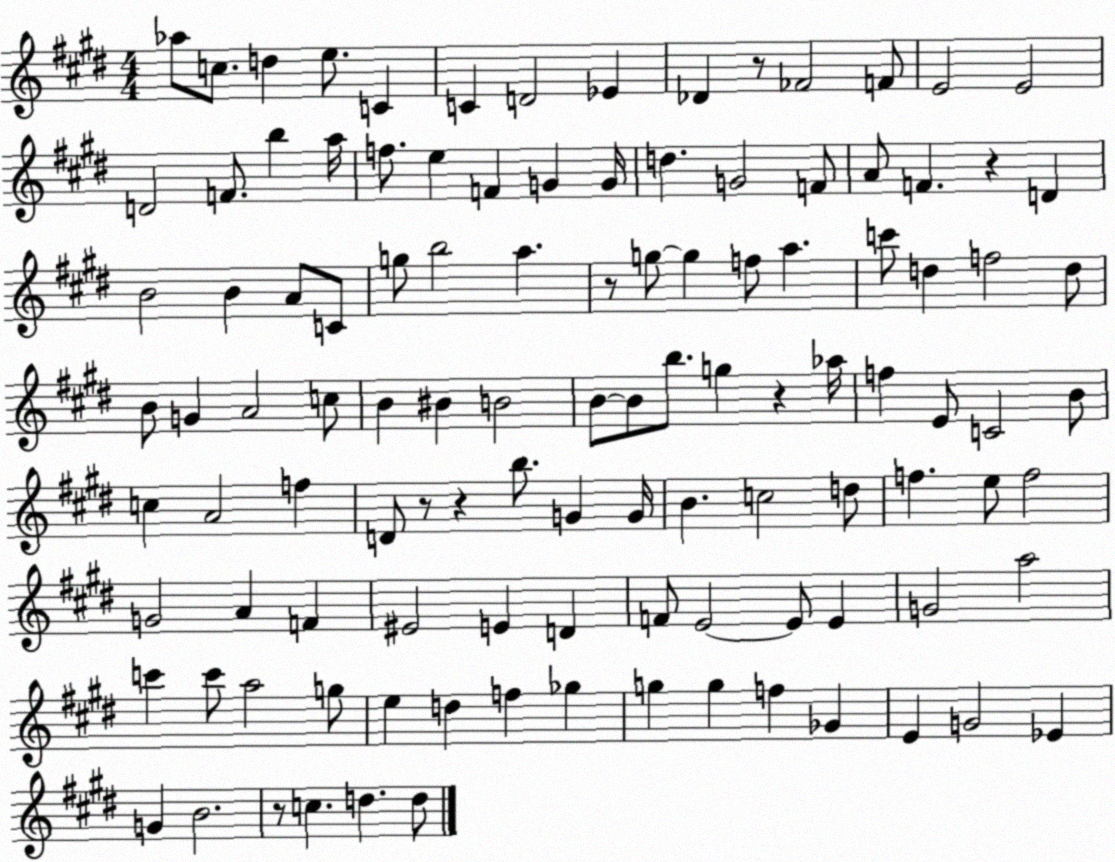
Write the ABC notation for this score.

X:1
T:
M:4/4
L:1/8
K:E
_a =c3/2 =d2 e3/2 =C2 | =C2 =D4 _E2 | _D2 z _F4 =F | E4 E4 |
=D4 =F3/2 b2 a/2 | =f3/2 e2 =F2 =G2 =G/2 | =d3 =G4 =F | A =F3 z2 =D2 |
B4 B2 A =C | =g b4 a3 | z =g- =g2 =f a3 | =c' =d2 =f4 =d |
B =G2 A4 =c | B2 ^B2 =B4 | B- B b3/2 =g2 z2 _a/2 | =f2 E =C4 B |
=c2 A4 =f2 | =D z z2 b3/2 =G2 =G/2 | B3 =c4 =d | =f3 e =f4 |
=G4 A2 =F2 | ^E4 =E2 =D2 | =F E4- E E2 | =G4 a4 |
=c'2 =c' a4 =g | e2 =d2 =f2 _g2 | =g2 =g2 =f2 _G2 | E2 =G4 _E2 |
=G2 B6 | z =c3 =d3 =d |]